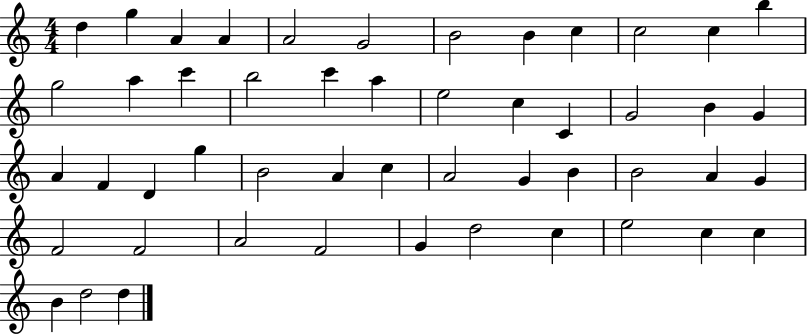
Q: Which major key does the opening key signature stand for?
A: C major